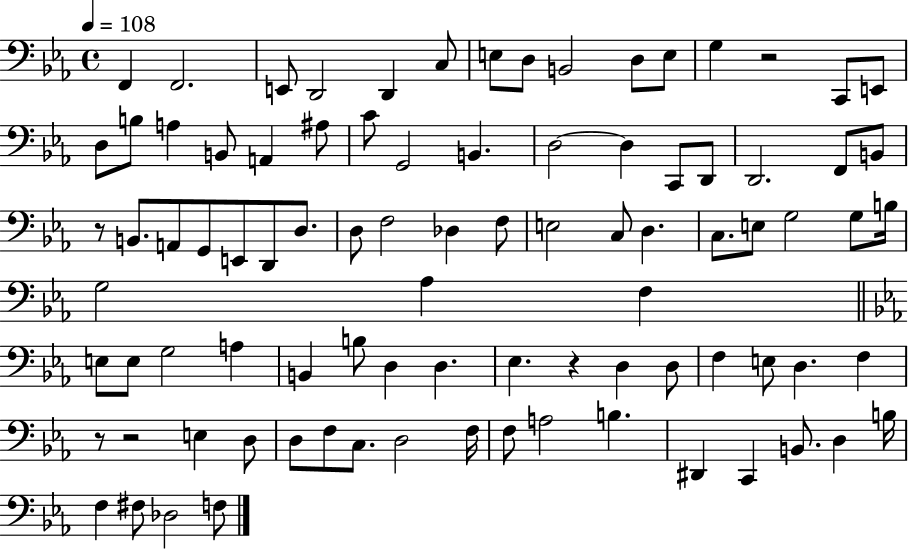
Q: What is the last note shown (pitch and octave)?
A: F3